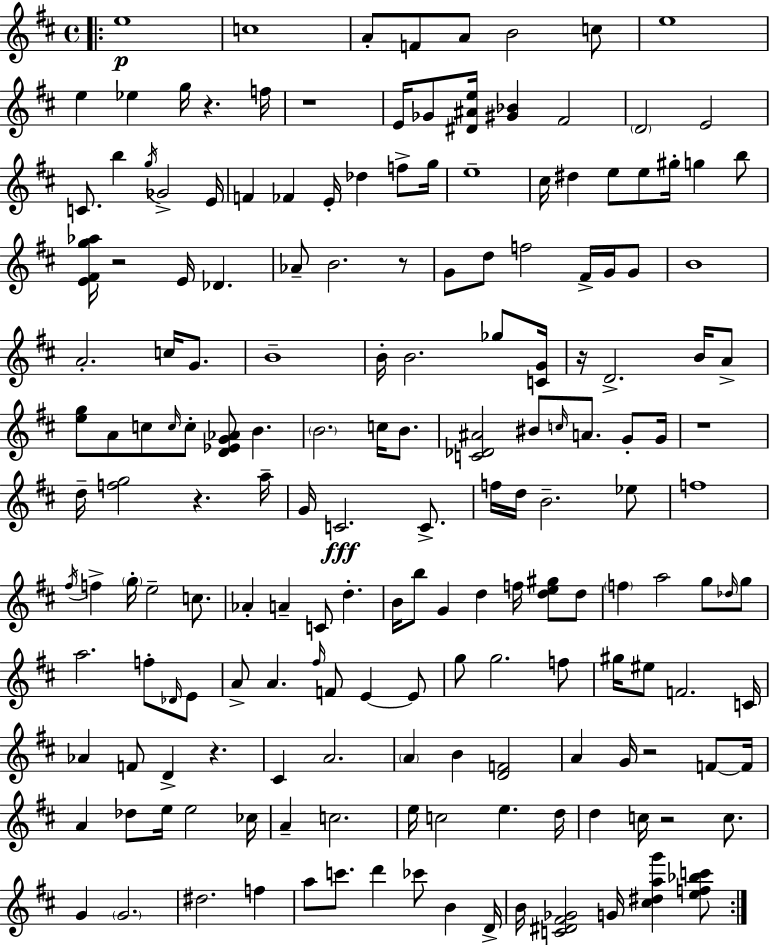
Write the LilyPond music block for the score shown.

{
  \clef treble
  \time 4/4
  \defaultTimeSignature
  \key d \major
  \repeat volta 2 { \bar ".|:" e''1\p | c''1 | a'8-. f'8 a'8 b'2 c''8 | e''1 | \break e''4 ees''4 g''16 r4. f''16 | r1 | e'16 ges'8 <dis' ais' e''>16 <gis' bes'>4 fis'2 | \parenthesize d'2 e'2 | \break c'8. b''4 \acciaccatura { g''16 } ges'2-> e'16 | f'4 fes'4 e'16-. des''4 f''8-> g''16 | e''1-- | cis''16 dis''4 e''8 e''8 gis''16-. g''4 b''8 | \break <e' fis' g'' aes''>16 r2 e'16 des'4. | aes'8-- b'2. r8 | g'8 d''8 f''2 fis'16-> g'16 g'8 | b'1 | \break a'2.-. c''16 g'8. | b'1-- | b'16-. b'2. ges''8 <c' g'>16 | r16 d'2.-> b'16 a'8-> | \break <e'' g''>8 a'8 c''8 \grace { c''16 } c''8-. <d' ees' g' aes'>8 b'4. | \parenthesize b'2. c''16 b'8. | <c' des' ais'>2 bis'8 \grace { c''16 } a'8. g'8-. g'16 | r1 | \break d''16-- <f'' g''>2 r4. a''16-- | g'16 c'2.\fff c'8.-> | f''16 d''16 b'2.-- ees''8 | f''1 | \break \acciaccatura { fis''16 } f''4-> \parenthesize g''16-. e''2-- c''8. | aes'4-. a'4-- c'8 d''4.-. | b'16 b''8 g'4 d''4 f''16 <d'' e'' gis''>8 d''8 | \parenthesize f''4 a''2 g''8 \grace { des''16 } g''8 | \break a''2. f''8-. \grace { des'16 } e'8 | a'8-> a'4. \grace { fis''16 } f'8 e'4~ e'8 | g''8 g''2. f''8 | gis''16 eis''8 f'2. c'16 | \break aes'4 f'8 d'4-> r4. | cis'4 a'2. | \parenthesize a'4 b'4 <d' f'>2 | a'4 g'16 r2 f'8~ f'16 | \break a'4 des''8 e''16 e''2 ces''16 | a'4-- c''2. | e''16 c''2 e''4. d''16 | d''4 c''16 r2 c''8. | \break g'4 \parenthesize g'2. | dis''2. f''4 | a''8 c'''8. d'''4 ces'''8 b'4 d'16-> | b'16 <c' dis' fis' ges'>2 g'16 <cis'' dis'' a'' g'''>4 <e'' f'' bes'' c'''>8 | \break }
}